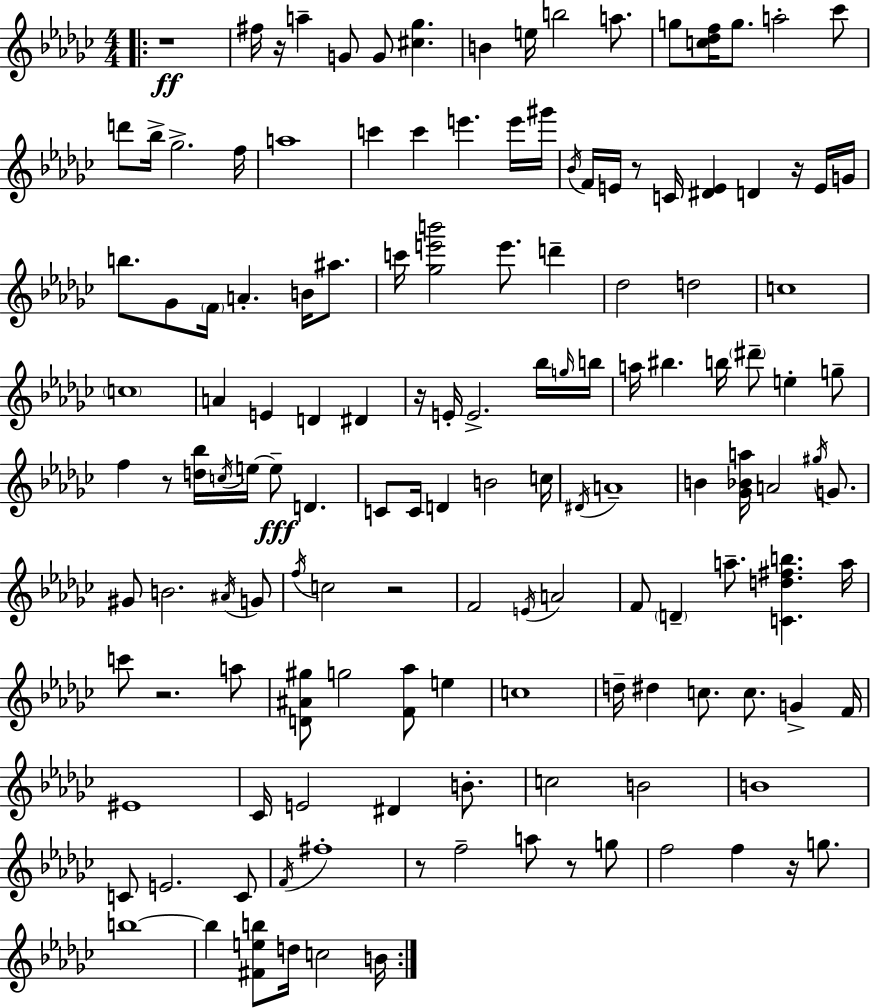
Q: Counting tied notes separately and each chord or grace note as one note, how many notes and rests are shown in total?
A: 142